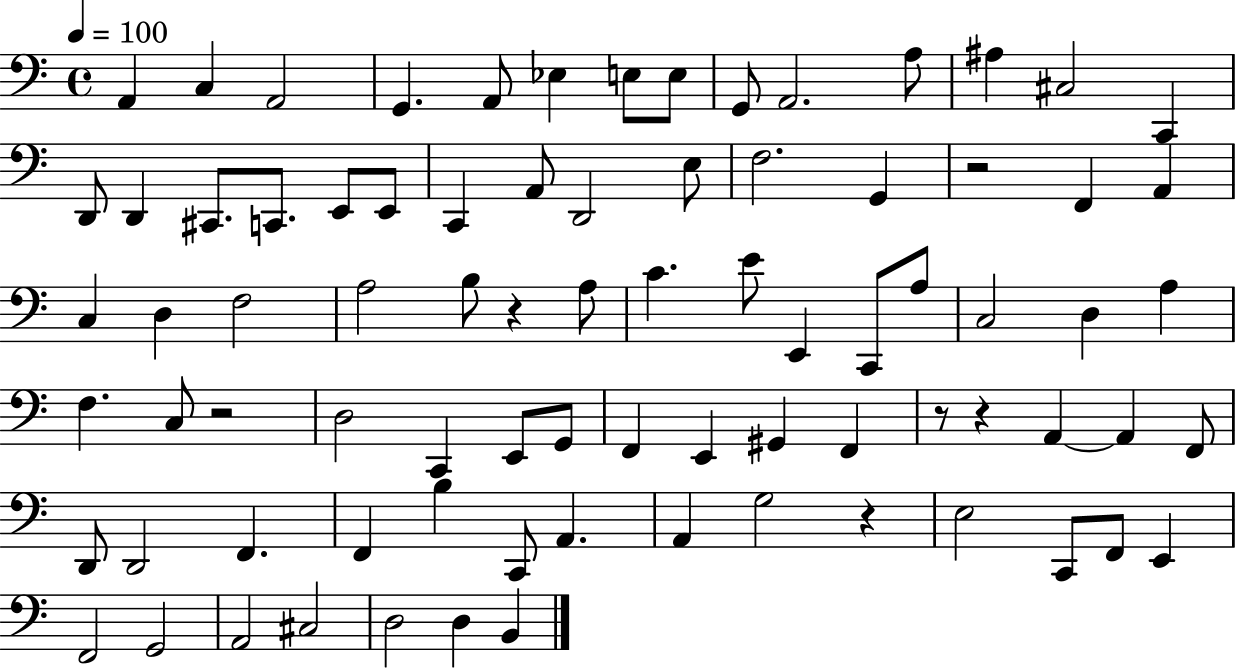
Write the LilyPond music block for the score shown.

{
  \clef bass
  \time 4/4
  \defaultTimeSignature
  \key c \major
  \tempo 4 = 100
  a,4 c4 a,2 | g,4. a,8 ees4 e8 e8 | g,8 a,2. a8 | ais4 cis2 c,4 | \break d,8 d,4 cis,8. c,8. e,8 e,8 | c,4 a,8 d,2 e8 | f2. g,4 | r2 f,4 a,4 | \break c4 d4 f2 | a2 b8 r4 a8 | c'4. e'8 e,4 c,8 a8 | c2 d4 a4 | \break f4. c8 r2 | d2 c,4 e,8 g,8 | f,4 e,4 gis,4 f,4 | r8 r4 a,4~ a,4 f,8 | \break d,8 d,2 f,4. | f,4 b4 c,8 a,4. | a,4 g2 r4 | e2 c,8 f,8 e,4 | \break f,2 g,2 | a,2 cis2 | d2 d4 b,4 | \bar "|."
}